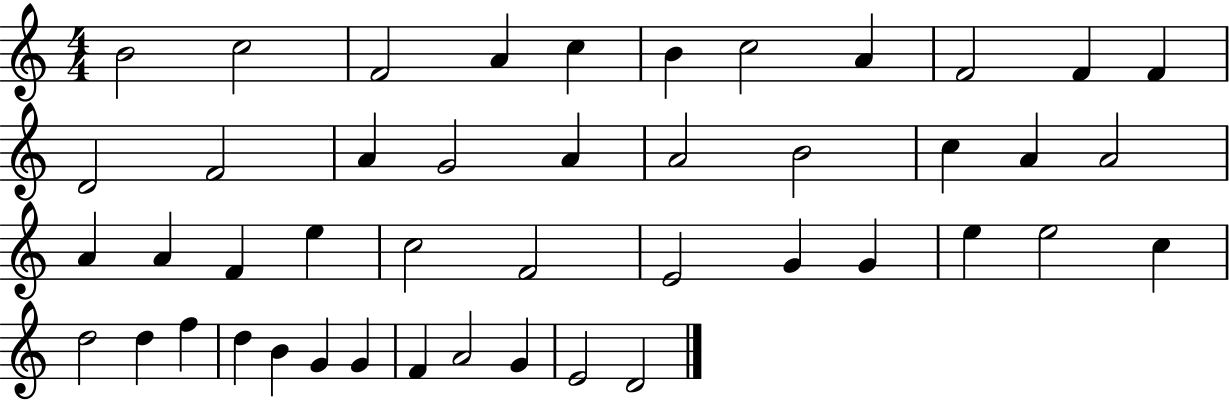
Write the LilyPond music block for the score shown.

{
  \clef treble
  \numericTimeSignature
  \time 4/4
  \key c \major
  b'2 c''2 | f'2 a'4 c''4 | b'4 c''2 a'4 | f'2 f'4 f'4 | \break d'2 f'2 | a'4 g'2 a'4 | a'2 b'2 | c''4 a'4 a'2 | \break a'4 a'4 f'4 e''4 | c''2 f'2 | e'2 g'4 g'4 | e''4 e''2 c''4 | \break d''2 d''4 f''4 | d''4 b'4 g'4 g'4 | f'4 a'2 g'4 | e'2 d'2 | \break \bar "|."
}